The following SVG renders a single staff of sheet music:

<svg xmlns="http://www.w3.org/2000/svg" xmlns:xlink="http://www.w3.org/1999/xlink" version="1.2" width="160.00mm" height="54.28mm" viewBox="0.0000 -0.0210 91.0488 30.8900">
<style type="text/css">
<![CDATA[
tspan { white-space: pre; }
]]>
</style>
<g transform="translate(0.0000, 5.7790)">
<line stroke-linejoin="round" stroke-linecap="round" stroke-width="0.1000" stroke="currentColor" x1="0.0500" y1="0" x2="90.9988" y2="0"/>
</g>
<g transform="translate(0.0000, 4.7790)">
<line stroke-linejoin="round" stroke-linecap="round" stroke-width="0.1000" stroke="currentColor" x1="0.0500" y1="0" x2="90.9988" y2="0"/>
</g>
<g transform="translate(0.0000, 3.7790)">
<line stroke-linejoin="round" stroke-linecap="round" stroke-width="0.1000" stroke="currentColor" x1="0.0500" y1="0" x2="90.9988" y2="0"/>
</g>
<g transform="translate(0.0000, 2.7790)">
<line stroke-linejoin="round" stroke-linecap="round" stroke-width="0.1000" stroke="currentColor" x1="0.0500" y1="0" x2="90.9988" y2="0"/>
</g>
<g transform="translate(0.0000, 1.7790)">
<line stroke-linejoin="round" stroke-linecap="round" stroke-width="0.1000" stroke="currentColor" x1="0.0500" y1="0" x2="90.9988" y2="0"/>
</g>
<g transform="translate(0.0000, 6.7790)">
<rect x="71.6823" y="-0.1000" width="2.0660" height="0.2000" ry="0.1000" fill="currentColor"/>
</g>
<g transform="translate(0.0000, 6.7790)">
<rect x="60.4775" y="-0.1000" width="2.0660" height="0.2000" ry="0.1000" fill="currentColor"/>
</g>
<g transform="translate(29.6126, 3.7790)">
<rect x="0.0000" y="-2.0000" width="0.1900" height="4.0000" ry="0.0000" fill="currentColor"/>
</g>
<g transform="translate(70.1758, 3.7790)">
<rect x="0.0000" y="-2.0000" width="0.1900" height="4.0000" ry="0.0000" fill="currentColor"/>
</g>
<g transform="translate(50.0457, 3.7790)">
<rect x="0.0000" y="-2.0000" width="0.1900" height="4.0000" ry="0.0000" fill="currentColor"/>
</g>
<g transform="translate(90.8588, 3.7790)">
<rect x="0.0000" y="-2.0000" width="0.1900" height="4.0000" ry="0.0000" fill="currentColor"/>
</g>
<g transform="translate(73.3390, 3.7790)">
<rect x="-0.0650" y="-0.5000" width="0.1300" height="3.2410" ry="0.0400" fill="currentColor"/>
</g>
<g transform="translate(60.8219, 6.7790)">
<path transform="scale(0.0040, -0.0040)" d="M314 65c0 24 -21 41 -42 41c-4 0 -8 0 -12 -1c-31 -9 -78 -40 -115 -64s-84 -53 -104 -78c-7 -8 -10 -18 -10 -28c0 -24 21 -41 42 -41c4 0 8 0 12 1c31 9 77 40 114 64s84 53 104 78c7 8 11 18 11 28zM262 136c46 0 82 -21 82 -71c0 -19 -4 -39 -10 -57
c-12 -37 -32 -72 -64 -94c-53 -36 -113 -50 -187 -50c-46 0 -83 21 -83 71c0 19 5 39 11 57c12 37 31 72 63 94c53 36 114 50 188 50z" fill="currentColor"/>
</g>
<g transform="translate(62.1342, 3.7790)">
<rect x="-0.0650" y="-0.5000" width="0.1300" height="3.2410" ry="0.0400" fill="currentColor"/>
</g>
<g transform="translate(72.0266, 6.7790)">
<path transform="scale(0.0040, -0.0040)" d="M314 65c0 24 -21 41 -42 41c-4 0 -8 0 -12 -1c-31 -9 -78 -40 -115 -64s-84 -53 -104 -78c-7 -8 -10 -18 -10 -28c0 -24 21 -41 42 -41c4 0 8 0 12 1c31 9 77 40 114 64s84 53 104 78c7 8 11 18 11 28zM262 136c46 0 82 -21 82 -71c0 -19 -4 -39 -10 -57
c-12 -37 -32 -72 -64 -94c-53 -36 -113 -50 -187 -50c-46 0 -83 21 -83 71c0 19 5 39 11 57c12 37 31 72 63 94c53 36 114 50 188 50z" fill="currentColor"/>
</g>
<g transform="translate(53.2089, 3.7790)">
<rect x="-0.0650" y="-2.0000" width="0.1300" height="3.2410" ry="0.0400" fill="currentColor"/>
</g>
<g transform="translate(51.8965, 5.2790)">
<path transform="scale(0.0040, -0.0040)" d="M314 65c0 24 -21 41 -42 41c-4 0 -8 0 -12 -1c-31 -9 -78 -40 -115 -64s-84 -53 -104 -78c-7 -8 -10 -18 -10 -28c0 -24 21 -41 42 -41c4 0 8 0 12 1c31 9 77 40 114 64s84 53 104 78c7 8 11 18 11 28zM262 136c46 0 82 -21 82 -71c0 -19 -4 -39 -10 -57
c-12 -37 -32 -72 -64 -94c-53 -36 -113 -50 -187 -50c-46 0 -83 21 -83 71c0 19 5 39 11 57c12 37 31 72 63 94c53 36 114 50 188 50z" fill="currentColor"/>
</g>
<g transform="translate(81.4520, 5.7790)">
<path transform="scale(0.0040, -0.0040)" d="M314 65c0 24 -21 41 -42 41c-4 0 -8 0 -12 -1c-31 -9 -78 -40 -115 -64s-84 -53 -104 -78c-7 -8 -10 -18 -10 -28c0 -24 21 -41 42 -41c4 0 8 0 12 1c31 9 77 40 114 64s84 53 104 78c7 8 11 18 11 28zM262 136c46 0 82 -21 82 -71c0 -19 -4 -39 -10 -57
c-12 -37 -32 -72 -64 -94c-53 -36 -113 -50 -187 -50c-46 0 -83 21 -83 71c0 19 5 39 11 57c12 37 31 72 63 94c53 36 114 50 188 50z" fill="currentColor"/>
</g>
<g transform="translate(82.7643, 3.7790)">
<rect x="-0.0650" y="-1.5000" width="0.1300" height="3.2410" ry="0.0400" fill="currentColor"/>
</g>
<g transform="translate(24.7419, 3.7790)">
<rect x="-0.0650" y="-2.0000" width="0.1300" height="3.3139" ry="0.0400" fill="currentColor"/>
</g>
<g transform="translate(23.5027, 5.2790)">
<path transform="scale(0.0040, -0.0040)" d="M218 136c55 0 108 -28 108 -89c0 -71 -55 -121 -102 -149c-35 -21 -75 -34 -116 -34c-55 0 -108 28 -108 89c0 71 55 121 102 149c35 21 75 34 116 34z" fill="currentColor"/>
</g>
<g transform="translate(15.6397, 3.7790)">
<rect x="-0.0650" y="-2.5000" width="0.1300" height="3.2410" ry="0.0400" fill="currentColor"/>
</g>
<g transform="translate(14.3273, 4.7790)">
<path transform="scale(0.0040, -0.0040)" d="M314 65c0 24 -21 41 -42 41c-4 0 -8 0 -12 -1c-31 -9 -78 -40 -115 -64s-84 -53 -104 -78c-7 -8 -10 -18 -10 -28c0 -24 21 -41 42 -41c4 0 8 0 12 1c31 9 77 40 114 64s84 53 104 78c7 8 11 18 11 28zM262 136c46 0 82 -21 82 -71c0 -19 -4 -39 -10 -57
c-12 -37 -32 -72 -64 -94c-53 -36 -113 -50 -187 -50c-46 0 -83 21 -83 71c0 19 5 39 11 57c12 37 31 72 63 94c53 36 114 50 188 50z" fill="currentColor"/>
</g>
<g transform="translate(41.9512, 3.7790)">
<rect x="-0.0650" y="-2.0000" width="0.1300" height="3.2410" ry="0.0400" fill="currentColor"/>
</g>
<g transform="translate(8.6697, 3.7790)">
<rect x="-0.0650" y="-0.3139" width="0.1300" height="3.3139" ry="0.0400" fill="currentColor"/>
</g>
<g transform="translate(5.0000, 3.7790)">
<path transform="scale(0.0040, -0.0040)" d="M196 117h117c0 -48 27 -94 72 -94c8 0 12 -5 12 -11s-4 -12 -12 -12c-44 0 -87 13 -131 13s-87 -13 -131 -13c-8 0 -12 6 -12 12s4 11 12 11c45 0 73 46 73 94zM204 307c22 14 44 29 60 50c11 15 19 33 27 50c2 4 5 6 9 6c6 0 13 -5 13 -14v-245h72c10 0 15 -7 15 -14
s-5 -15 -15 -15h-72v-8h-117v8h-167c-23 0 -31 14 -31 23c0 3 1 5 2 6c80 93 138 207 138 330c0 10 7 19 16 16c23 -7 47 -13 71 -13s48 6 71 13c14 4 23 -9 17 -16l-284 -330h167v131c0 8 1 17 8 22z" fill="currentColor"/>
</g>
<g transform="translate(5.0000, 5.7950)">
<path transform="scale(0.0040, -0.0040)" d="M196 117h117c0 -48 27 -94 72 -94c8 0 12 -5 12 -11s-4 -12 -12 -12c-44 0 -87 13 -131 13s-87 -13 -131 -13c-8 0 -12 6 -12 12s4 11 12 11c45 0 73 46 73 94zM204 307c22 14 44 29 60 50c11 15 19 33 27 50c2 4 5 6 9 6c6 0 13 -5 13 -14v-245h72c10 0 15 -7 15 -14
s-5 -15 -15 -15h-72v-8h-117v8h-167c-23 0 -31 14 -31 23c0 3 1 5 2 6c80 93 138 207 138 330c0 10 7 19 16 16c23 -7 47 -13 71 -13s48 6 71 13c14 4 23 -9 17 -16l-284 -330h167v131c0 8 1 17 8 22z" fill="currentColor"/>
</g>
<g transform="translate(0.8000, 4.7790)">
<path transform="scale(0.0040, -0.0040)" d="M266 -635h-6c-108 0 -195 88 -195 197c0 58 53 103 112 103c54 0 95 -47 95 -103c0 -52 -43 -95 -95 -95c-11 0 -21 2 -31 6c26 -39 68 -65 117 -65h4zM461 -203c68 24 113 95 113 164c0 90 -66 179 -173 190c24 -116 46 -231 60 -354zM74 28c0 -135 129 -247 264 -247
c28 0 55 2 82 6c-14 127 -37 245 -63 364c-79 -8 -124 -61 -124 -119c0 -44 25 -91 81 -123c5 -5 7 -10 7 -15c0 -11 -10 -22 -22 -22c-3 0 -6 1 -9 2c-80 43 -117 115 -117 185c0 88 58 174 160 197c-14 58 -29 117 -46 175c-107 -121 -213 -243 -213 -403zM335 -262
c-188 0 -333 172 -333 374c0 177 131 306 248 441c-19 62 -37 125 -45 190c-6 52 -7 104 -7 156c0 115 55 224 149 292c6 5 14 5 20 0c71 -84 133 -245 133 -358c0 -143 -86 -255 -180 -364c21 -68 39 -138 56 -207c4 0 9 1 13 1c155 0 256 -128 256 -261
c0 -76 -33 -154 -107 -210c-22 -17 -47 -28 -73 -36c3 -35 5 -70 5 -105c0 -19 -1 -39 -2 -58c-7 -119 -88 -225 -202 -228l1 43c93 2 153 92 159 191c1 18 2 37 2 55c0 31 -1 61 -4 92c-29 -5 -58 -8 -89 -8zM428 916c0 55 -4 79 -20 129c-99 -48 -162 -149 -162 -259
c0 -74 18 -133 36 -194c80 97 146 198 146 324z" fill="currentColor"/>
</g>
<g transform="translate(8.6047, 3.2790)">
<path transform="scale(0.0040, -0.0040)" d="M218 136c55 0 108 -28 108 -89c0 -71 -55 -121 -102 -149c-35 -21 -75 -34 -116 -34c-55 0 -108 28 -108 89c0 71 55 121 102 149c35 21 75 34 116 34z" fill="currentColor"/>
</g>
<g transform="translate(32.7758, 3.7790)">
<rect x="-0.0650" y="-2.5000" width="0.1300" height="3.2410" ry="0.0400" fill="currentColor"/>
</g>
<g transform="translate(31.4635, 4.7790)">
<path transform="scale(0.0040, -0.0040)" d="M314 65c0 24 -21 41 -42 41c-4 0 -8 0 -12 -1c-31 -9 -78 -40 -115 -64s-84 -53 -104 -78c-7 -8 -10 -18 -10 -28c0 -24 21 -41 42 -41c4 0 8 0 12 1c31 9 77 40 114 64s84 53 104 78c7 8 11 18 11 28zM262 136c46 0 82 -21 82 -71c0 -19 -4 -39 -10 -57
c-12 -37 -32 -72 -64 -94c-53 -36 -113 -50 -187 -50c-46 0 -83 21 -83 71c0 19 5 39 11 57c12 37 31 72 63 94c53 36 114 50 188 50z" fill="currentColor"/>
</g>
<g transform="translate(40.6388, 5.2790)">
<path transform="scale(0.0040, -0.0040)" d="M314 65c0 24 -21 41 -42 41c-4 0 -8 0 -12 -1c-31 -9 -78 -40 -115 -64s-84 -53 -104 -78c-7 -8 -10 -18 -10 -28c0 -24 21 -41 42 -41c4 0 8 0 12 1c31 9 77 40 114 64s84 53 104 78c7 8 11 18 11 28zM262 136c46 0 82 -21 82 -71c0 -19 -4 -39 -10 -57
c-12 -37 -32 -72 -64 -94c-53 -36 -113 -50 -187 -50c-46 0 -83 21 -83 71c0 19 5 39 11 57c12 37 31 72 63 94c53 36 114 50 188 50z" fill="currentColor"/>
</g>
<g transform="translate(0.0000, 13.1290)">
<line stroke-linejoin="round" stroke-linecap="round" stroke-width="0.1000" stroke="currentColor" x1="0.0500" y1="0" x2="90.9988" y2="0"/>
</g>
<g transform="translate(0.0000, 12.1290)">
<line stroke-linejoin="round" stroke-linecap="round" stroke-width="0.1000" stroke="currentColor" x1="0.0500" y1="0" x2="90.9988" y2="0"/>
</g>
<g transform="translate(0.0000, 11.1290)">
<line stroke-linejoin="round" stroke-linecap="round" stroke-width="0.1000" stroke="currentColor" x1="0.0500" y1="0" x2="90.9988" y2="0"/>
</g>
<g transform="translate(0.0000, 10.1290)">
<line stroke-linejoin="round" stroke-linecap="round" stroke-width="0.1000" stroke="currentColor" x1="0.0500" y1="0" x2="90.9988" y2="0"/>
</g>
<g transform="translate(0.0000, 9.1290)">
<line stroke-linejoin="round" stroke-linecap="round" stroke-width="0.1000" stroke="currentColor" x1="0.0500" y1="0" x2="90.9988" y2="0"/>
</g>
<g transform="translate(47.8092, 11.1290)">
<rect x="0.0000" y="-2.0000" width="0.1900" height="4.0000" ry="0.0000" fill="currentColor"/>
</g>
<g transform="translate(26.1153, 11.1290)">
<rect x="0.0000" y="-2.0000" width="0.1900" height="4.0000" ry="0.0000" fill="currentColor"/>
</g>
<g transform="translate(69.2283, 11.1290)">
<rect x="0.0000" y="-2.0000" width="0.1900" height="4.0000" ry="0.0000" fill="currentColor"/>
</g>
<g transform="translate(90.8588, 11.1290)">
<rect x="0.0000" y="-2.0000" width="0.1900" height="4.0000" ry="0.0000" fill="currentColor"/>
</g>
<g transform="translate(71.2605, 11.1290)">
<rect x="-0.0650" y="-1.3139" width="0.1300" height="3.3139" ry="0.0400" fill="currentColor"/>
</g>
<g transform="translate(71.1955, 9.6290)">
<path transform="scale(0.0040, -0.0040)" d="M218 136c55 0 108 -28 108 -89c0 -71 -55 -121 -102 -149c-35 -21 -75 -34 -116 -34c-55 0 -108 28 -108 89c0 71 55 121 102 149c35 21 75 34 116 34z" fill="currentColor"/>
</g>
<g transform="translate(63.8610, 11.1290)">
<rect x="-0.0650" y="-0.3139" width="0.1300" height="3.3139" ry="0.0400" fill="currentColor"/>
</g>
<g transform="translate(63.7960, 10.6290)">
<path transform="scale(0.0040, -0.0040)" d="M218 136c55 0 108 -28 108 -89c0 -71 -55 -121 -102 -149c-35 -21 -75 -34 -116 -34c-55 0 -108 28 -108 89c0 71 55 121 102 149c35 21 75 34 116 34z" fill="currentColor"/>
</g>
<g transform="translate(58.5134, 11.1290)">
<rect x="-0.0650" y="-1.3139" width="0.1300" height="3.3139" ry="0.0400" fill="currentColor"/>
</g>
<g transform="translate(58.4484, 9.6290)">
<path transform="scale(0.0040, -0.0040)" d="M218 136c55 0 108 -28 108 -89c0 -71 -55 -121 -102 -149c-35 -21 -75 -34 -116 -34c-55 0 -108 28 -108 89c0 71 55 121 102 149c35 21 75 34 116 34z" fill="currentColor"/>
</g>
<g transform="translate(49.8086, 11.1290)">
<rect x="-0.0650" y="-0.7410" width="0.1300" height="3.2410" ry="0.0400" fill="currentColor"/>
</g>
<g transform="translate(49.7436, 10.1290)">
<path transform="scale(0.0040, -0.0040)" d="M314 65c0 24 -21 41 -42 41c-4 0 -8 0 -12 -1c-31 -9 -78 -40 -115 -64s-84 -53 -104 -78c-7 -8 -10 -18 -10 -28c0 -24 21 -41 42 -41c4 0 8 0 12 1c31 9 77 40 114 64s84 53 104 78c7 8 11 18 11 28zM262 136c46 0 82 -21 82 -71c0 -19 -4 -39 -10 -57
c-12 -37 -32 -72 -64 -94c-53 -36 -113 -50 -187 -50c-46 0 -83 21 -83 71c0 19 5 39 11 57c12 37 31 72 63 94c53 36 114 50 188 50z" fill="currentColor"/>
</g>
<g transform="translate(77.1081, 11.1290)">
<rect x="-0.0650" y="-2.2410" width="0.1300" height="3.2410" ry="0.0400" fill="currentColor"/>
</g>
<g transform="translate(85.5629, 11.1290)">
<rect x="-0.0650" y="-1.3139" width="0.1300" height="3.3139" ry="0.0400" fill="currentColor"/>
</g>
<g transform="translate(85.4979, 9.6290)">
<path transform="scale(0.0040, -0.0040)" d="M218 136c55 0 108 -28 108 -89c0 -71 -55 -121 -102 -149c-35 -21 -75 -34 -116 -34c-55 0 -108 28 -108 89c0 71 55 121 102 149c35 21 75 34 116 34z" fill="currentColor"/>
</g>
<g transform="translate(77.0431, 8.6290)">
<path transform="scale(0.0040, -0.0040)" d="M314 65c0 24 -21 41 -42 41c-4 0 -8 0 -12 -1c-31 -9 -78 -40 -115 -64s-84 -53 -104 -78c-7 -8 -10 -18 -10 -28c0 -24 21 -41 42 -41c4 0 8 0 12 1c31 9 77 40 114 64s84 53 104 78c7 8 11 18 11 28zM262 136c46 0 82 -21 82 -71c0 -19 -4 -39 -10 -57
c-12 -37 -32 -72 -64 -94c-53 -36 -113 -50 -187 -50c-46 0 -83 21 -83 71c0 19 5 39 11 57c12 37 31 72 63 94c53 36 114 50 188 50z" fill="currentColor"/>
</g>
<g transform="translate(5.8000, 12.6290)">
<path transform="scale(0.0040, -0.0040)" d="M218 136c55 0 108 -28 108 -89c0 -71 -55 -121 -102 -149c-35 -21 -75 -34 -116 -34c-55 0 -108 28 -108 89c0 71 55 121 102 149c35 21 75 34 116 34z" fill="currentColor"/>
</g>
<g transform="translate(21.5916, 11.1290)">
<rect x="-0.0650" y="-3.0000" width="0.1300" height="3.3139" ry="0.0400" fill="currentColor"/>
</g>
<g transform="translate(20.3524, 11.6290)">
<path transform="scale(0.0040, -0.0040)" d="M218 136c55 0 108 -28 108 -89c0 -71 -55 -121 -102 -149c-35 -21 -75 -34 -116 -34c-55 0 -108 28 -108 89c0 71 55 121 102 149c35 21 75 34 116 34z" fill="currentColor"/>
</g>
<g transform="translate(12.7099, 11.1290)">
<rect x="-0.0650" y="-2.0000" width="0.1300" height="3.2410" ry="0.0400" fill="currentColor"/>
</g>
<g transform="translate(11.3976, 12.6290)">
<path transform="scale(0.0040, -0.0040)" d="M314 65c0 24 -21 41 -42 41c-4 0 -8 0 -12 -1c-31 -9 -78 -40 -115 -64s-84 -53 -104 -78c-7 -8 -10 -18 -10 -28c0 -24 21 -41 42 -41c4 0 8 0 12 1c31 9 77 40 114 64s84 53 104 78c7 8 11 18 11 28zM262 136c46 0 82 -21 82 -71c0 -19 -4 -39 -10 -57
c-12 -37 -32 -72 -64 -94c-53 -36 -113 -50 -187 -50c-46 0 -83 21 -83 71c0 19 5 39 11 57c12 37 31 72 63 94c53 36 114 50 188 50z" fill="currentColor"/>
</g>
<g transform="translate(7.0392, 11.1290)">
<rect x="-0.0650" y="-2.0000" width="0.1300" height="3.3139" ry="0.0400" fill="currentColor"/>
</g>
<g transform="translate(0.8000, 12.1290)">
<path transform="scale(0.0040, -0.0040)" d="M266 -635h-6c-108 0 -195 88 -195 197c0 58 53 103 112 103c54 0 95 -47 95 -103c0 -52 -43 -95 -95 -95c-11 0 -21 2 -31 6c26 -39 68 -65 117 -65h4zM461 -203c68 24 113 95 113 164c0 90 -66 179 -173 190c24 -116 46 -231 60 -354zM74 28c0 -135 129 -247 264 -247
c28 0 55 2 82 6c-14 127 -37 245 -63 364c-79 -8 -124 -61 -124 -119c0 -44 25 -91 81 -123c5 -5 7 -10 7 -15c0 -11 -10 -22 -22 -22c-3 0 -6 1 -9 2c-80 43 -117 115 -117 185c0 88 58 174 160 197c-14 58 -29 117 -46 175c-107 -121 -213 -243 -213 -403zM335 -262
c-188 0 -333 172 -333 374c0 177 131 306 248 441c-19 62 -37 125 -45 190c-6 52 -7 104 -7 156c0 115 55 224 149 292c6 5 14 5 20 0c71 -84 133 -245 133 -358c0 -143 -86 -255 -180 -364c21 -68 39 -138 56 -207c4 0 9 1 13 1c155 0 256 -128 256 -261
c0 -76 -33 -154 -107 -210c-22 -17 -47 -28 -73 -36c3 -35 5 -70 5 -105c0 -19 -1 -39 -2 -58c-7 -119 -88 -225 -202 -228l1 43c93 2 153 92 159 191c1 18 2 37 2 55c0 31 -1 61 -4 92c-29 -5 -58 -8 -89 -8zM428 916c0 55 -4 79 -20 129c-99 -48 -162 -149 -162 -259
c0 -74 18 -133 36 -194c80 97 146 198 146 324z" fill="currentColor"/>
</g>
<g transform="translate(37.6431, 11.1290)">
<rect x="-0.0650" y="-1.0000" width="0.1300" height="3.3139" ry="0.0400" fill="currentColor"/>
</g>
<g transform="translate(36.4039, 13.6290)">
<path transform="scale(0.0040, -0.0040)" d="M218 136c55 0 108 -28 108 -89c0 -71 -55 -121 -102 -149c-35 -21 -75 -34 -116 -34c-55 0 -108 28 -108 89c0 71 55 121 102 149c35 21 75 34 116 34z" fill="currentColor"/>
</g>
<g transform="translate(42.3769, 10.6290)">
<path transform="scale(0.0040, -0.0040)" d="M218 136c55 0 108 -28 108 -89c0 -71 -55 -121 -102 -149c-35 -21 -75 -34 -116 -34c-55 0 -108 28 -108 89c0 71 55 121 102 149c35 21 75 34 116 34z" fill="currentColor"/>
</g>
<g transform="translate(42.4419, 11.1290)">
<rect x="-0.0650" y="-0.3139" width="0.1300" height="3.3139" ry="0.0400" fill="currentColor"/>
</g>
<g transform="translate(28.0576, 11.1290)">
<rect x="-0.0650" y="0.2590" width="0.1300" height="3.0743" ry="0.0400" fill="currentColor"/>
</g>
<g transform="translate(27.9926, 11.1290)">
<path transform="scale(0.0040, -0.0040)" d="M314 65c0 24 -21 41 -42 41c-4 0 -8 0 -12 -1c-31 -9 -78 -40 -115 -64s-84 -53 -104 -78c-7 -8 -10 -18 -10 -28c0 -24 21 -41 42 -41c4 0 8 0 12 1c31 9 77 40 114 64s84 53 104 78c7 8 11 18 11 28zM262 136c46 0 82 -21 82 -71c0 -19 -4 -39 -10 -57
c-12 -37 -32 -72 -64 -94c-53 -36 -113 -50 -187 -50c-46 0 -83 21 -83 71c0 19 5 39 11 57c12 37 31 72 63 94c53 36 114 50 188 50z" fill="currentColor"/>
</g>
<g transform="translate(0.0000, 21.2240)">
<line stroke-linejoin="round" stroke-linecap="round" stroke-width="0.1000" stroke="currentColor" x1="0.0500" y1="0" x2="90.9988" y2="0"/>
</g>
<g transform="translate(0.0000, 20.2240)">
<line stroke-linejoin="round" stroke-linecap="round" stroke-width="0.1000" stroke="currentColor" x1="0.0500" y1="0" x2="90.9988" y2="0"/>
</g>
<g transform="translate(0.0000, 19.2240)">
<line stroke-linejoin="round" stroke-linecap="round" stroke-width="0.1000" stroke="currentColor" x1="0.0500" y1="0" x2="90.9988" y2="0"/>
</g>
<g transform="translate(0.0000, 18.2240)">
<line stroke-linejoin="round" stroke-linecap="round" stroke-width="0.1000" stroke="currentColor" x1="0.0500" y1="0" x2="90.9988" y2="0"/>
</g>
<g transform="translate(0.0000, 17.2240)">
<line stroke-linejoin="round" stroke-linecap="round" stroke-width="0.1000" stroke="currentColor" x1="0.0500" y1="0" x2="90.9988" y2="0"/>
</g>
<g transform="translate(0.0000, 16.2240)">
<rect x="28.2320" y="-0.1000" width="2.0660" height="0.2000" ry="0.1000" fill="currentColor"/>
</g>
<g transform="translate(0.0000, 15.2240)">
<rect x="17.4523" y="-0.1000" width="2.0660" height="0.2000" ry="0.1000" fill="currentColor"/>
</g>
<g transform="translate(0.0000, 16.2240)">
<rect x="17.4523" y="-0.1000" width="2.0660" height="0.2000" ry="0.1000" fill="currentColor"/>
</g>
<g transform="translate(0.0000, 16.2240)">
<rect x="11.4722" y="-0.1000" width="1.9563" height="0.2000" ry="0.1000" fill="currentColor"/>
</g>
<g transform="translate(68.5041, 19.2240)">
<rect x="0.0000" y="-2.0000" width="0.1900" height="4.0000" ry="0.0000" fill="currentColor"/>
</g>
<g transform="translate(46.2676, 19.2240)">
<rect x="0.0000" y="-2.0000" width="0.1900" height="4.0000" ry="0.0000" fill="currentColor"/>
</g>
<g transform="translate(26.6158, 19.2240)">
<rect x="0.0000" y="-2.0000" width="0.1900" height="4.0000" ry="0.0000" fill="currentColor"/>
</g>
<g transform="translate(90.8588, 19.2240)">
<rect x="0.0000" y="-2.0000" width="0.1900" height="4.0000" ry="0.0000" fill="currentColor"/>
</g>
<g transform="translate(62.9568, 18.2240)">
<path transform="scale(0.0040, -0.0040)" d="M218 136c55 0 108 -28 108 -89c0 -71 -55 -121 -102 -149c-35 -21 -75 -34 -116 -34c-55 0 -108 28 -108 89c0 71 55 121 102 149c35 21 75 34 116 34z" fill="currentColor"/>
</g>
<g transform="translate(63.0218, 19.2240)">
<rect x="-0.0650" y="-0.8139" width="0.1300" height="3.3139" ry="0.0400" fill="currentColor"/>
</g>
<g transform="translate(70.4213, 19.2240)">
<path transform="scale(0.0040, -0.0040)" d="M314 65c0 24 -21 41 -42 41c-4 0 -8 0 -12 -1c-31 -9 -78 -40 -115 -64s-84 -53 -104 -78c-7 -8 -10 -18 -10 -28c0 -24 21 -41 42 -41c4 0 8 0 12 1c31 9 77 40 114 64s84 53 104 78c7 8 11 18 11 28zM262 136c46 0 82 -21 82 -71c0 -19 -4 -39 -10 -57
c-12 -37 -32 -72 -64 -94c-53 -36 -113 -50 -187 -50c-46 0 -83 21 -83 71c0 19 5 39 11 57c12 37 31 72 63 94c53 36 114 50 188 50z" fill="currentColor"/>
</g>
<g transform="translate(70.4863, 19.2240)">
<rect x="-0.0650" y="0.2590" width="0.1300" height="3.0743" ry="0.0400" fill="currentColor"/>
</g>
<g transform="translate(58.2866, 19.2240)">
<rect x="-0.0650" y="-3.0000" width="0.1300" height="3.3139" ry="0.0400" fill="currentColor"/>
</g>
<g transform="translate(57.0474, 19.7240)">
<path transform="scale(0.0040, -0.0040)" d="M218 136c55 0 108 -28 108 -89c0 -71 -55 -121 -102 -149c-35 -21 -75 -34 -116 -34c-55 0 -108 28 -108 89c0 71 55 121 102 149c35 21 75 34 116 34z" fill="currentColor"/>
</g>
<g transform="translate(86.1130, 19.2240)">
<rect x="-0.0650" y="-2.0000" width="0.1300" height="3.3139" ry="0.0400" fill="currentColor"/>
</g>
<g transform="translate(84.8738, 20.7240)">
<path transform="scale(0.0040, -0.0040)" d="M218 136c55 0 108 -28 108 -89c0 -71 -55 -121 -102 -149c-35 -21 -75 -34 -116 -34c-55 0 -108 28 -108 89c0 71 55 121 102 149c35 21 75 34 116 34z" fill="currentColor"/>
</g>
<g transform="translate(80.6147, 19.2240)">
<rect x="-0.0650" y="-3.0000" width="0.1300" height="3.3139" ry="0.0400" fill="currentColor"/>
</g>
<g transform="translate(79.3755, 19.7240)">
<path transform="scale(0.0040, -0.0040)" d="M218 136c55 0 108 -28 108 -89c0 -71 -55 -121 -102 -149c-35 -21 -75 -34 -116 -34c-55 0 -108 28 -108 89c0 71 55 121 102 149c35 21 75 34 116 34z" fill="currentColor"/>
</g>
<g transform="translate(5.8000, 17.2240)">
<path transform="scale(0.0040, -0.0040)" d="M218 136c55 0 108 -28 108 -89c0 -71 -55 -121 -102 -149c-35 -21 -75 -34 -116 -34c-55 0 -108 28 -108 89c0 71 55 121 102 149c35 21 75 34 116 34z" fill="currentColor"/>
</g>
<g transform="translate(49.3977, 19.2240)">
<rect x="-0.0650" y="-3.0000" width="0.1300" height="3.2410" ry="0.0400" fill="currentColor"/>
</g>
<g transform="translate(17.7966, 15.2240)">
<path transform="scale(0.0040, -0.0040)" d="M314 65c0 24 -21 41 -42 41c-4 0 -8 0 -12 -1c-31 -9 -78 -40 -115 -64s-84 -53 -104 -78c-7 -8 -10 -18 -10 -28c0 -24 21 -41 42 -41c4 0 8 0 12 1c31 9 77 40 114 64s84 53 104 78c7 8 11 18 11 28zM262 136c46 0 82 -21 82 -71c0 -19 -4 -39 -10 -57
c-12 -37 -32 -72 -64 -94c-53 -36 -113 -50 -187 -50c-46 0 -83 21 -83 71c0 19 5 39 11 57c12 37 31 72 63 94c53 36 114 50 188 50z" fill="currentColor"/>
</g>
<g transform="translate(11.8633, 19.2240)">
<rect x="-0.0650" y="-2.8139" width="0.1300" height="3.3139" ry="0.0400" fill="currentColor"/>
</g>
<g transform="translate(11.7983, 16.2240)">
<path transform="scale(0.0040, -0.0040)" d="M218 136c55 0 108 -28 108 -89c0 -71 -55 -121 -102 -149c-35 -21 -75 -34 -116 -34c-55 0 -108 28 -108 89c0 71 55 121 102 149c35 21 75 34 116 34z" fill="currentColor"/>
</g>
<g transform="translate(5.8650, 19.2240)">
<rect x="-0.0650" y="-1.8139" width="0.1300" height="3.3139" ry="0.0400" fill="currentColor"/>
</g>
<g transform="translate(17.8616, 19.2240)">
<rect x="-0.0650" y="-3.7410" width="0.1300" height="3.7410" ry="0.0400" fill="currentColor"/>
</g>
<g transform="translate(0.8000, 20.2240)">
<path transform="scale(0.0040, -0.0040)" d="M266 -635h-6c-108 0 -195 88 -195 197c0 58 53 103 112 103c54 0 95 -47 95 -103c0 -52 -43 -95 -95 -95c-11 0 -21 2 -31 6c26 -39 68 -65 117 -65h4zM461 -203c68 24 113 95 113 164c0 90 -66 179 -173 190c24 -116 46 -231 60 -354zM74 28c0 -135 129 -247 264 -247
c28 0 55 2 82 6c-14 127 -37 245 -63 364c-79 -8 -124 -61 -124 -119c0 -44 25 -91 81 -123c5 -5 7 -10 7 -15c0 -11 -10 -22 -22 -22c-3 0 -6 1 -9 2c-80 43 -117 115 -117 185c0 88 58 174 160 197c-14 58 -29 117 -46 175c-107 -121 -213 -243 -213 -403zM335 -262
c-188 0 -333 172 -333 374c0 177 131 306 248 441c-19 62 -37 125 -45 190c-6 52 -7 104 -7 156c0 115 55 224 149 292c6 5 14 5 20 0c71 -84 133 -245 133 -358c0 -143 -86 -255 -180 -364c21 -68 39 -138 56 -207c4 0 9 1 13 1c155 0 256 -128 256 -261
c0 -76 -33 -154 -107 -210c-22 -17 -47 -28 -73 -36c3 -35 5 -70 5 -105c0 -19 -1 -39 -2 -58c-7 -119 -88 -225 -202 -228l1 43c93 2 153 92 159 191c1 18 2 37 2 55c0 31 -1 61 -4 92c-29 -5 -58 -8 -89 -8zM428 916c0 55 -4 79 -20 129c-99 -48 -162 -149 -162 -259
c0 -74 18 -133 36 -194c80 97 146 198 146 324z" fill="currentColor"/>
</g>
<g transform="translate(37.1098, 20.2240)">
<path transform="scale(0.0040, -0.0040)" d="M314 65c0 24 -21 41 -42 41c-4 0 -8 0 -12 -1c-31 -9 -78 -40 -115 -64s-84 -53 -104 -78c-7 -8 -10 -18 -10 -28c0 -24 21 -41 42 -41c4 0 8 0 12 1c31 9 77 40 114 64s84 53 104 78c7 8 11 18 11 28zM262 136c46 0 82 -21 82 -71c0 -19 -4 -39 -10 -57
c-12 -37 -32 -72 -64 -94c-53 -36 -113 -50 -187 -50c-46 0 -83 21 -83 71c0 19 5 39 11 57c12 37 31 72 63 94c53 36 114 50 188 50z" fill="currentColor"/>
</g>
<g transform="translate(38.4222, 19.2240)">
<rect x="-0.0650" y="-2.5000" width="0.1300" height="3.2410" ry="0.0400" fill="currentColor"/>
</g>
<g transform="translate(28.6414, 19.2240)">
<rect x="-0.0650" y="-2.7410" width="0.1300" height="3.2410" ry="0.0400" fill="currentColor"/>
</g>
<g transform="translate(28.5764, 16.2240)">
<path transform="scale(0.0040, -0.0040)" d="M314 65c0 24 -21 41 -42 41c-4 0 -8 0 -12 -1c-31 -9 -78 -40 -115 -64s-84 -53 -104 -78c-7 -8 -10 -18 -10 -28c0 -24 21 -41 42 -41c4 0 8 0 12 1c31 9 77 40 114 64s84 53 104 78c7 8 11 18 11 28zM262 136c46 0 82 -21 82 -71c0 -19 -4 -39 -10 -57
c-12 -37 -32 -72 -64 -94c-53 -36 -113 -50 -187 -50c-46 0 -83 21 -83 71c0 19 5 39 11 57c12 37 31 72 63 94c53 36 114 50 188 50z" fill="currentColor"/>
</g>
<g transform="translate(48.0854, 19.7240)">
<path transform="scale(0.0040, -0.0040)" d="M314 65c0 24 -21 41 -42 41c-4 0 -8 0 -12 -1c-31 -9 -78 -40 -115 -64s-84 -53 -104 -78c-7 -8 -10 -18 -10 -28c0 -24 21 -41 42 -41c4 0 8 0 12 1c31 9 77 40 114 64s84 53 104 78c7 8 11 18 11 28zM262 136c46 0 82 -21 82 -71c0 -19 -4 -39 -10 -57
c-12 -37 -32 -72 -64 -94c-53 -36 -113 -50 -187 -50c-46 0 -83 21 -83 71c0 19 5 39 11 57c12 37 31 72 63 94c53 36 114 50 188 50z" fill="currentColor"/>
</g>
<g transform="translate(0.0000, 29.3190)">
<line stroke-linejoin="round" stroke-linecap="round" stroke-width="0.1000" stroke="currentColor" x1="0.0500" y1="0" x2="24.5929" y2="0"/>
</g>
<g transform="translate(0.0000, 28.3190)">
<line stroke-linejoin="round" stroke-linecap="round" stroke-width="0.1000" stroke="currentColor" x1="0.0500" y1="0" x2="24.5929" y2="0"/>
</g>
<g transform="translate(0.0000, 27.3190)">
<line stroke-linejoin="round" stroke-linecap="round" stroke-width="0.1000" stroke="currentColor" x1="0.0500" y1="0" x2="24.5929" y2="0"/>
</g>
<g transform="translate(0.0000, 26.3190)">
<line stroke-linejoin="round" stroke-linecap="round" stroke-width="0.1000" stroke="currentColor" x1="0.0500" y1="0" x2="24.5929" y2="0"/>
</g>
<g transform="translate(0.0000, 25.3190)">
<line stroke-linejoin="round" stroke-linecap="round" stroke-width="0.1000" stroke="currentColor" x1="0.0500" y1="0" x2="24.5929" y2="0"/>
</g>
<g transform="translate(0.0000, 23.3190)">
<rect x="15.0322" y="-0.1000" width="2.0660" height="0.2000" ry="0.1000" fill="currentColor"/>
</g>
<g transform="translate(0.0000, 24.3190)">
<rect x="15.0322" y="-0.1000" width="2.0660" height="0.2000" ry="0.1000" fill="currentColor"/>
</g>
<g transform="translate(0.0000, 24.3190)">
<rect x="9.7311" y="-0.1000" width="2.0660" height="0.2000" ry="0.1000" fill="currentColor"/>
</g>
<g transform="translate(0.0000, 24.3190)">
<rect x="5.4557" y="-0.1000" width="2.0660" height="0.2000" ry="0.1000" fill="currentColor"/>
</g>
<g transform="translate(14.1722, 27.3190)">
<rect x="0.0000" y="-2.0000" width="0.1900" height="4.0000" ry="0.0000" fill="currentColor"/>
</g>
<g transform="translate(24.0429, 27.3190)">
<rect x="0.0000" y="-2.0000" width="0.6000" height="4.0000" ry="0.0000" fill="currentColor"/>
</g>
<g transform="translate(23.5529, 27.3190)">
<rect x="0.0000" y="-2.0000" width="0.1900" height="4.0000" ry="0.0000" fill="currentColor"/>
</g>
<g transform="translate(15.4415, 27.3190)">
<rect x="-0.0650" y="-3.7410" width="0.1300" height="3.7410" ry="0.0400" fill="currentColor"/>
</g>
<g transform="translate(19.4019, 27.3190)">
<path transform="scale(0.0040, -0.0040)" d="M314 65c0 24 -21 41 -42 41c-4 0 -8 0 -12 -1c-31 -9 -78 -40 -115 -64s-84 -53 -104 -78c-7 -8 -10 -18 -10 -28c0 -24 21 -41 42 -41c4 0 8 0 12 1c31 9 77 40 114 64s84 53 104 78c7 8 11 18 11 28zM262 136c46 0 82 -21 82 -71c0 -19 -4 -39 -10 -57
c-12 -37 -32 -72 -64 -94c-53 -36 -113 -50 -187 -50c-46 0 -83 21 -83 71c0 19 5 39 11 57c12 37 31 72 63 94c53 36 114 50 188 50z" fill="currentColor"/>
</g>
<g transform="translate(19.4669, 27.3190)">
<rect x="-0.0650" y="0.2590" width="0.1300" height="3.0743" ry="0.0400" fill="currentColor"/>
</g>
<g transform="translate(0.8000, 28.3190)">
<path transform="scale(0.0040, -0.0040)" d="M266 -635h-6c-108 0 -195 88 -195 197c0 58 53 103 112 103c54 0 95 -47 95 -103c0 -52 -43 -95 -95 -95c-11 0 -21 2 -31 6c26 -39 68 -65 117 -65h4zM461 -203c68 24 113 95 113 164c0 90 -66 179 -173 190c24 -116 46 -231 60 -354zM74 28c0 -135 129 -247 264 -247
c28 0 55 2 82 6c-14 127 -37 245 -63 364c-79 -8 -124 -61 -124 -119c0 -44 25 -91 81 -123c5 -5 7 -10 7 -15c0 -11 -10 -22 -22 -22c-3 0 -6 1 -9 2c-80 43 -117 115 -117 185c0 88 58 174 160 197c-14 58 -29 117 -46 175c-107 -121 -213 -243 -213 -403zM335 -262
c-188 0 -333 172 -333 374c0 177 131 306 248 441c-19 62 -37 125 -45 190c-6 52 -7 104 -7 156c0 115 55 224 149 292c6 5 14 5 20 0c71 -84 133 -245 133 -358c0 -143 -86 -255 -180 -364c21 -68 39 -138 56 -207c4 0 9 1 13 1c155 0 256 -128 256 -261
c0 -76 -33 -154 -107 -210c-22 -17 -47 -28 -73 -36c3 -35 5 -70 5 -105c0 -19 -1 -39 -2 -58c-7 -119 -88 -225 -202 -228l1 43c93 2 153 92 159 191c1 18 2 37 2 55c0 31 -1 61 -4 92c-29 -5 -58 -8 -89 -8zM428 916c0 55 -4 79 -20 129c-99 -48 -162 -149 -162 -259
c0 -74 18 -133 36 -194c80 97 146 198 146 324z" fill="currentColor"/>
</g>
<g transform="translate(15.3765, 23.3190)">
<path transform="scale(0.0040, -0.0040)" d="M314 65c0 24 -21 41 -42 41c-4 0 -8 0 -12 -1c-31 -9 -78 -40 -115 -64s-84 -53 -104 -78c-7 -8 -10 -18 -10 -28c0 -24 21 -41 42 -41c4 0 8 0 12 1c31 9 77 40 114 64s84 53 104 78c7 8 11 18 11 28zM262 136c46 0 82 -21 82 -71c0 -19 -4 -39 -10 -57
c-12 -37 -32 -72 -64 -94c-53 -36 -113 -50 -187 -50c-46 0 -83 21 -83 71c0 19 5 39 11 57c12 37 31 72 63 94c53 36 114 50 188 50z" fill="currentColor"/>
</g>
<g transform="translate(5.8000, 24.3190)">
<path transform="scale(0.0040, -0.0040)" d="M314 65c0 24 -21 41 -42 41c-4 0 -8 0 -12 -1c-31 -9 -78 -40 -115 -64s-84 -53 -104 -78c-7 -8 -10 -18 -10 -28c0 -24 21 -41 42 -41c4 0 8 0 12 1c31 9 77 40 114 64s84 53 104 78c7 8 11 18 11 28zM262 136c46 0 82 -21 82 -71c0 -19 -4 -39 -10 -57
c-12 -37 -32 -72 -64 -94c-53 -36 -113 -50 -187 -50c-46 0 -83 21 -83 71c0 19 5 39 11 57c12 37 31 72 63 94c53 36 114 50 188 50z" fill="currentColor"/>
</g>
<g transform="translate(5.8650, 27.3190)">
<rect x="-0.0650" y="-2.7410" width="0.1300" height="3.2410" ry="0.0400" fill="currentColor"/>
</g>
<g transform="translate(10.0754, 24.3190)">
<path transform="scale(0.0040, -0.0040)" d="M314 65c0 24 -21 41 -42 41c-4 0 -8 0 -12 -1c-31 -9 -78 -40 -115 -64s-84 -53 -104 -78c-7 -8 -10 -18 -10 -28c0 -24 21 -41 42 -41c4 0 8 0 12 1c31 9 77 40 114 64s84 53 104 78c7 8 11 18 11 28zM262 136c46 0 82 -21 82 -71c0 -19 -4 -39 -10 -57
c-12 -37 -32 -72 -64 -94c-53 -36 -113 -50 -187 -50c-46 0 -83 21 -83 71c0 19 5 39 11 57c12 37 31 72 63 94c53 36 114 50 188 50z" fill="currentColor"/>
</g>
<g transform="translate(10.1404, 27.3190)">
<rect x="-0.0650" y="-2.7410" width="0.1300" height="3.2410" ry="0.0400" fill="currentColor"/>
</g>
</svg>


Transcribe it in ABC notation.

X:1
T:
M:4/4
L:1/8
K:C
c2 G4 F2 | G4 F4 | F4 C4 | C4 E4 |
F2 F4 A2 | B4 D2 c2 | d4 e2 c2 | e2 g4 e2 |
f2 a2 c'4 | a4 G4 | A4 A2 d2 | B4 A2 F2 |
a4 a4 | c'4 B4 |]